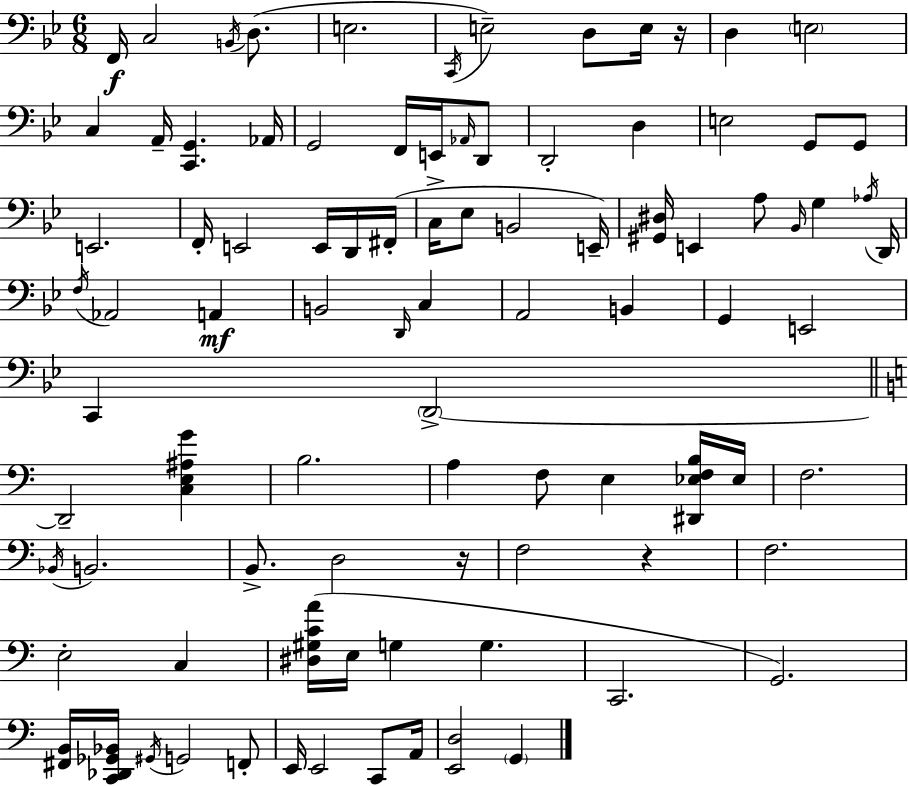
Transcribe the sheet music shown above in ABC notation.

X:1
T:
M:6/8
L:1/8
K:Gm clef=bass
!f!F,,/2 C,4 {/=B,,/2} (D,3/2 | =E,6 | {/C,,/2} !tenuto!=E,4) D, =E,/2 z/2 | D,2 =E,4 |
C,2 !tenuto!A,,/2 [C,,G,,]3 _A,,/2 | G,,4 F,,/2 =E,,/2 {_A,,/2} D,, | .D,,4 D,2 | =E,4 G,, G,, |
=E,,6 | .F,,/2 =E,,4 =E,,/2 D,,/2 (.^F,,/2 | !accent!C,/2 E, =B,,4 !tenuto!=E,,/2) | [^G,,^D,]/2 =E,,2 A, {B,,/2} =G,2 {/_A,/2} =D,,/2 |
{/F,/2} _A,,4 !mf!=A,,2 | =B,,4 {D,,/2} C,2 | A,,4 =B,,2 | G,,2 =E,,4 |
C,,2 !accent!D,,4- ||
K:C clef=bass
!tenuto!D,,4 [C,E,^A,G]2 | B,6 | A,2 F, E,2 [^D,,_E,F,B,]/2 _E,/2 | F,6 |
{/_B,,/2} =B,,6 | !accent!B,,3/2 D,4 z/2 | F,4 z2 | F,6 |
.E,4 C,2 | ([^D,^G,CA]/2 E,/2 =G,2 =G,3 | C,,6 | G,,6) |
[^F,,B,,]/2 [C,,_D,,_G,,_B,,]/2 {/^G,,/2} =G,,4 .=F,, | E,,/2 E,,4 C,, A,,/2 | [E,,D,]4 G,,2 |]